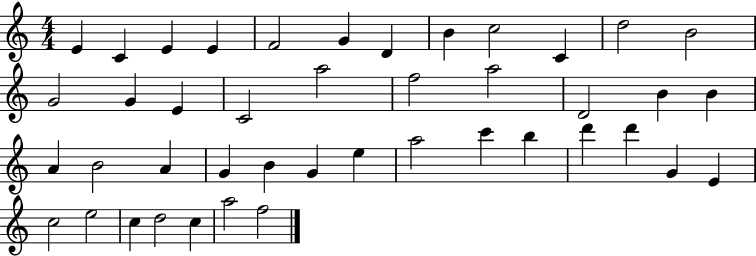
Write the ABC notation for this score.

X:1
T:
M:4/4
L:1/8
K:C
E2 C2 E2 E2 | F4 G2 D2 | B2 c4 C2 | d4 B4 |
G4 G2 E2 | C4 a4 | f4 a4 | D4 B2 B2 |
A2 B4 A2 | G2 B2 G2 e2 | a4 c'2 b2 | d'2 d'2 G2 E2 |
c4 e4 | c2 d4 c2 | a4 f4 |]